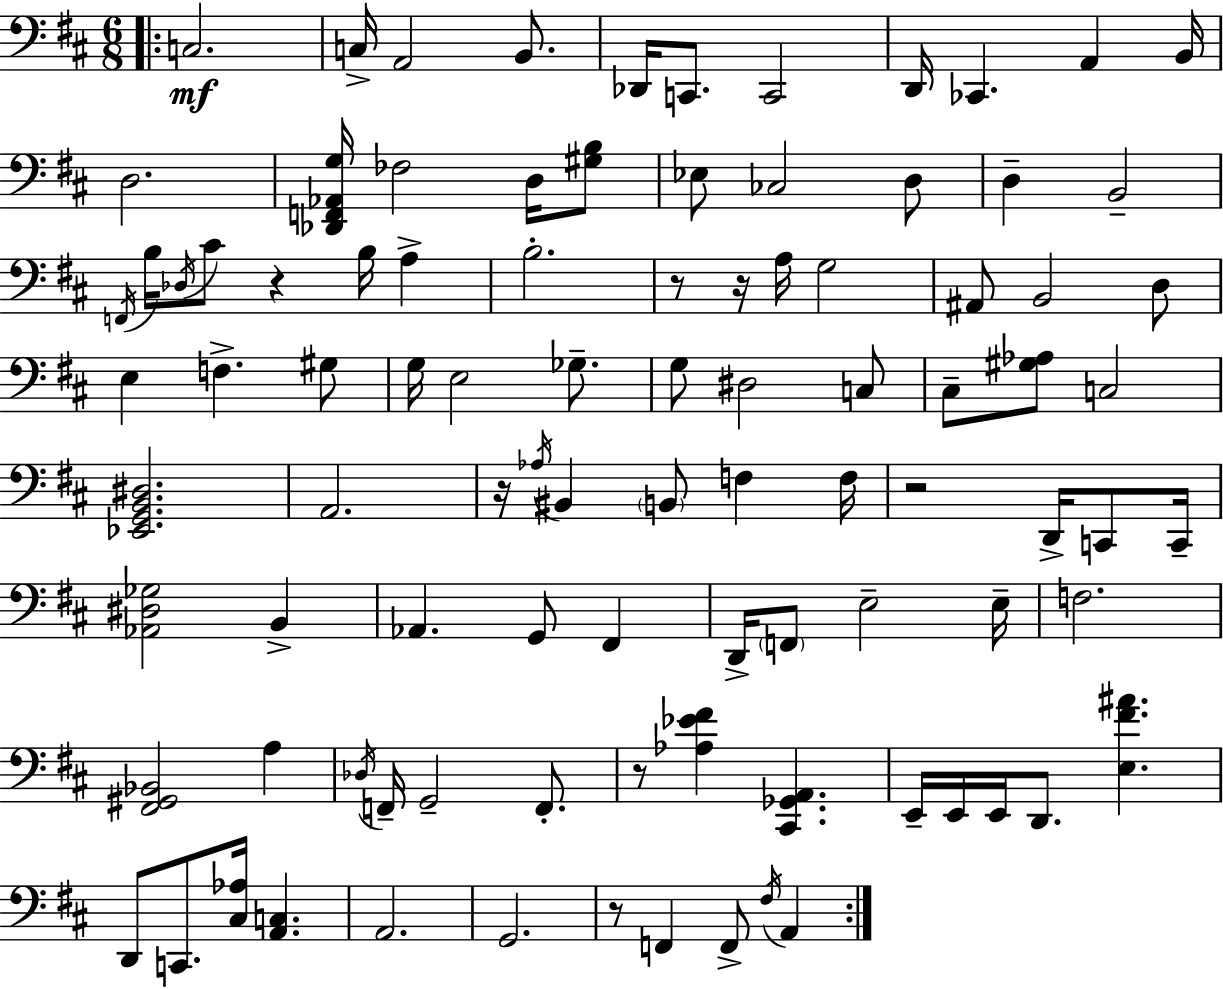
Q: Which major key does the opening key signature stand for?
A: D major